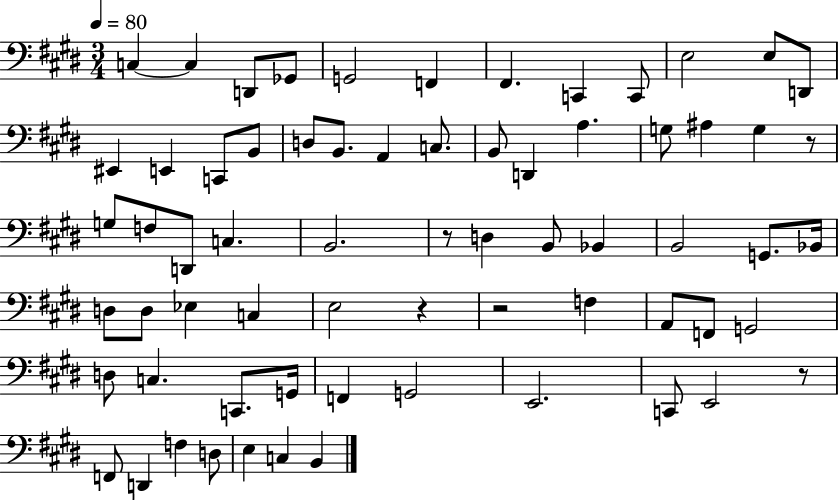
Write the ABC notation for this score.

X:1
T:
M:3/4
L:1/8
Q:1/4=80
K:E clef=bass
=C,2- =C,2 =D,, _G,, | =G,,4 =F,,2 | F,,3 =C,,2 =C,, | E,4 E, =D,, |
^E,,2 =E,,2 =C,, B,, | =D, B,,3/2 A,,2 =C,3/2 | B,, =D,,2 A,3 | =G, ^A,2 =G,2 z |
=G, =F, =D,, =C,3 | B,,6 | z =D,2 B,, _B,,2 | B,,4 =G,,3/2 _B,,/2 |
=D, =D, _E,2 =C,2 | E,4 z2 | z4 =F,2 | A,, =F,, =G,,4 |
=D, =C,3 =C,,3/2 =G,,/2 | =F,,2 =G,,4 | E,,6 | =C,, E,,4 z |
=F,, =D,,2 =F,2 =D, | E,2 =C,2 B,,2 |]